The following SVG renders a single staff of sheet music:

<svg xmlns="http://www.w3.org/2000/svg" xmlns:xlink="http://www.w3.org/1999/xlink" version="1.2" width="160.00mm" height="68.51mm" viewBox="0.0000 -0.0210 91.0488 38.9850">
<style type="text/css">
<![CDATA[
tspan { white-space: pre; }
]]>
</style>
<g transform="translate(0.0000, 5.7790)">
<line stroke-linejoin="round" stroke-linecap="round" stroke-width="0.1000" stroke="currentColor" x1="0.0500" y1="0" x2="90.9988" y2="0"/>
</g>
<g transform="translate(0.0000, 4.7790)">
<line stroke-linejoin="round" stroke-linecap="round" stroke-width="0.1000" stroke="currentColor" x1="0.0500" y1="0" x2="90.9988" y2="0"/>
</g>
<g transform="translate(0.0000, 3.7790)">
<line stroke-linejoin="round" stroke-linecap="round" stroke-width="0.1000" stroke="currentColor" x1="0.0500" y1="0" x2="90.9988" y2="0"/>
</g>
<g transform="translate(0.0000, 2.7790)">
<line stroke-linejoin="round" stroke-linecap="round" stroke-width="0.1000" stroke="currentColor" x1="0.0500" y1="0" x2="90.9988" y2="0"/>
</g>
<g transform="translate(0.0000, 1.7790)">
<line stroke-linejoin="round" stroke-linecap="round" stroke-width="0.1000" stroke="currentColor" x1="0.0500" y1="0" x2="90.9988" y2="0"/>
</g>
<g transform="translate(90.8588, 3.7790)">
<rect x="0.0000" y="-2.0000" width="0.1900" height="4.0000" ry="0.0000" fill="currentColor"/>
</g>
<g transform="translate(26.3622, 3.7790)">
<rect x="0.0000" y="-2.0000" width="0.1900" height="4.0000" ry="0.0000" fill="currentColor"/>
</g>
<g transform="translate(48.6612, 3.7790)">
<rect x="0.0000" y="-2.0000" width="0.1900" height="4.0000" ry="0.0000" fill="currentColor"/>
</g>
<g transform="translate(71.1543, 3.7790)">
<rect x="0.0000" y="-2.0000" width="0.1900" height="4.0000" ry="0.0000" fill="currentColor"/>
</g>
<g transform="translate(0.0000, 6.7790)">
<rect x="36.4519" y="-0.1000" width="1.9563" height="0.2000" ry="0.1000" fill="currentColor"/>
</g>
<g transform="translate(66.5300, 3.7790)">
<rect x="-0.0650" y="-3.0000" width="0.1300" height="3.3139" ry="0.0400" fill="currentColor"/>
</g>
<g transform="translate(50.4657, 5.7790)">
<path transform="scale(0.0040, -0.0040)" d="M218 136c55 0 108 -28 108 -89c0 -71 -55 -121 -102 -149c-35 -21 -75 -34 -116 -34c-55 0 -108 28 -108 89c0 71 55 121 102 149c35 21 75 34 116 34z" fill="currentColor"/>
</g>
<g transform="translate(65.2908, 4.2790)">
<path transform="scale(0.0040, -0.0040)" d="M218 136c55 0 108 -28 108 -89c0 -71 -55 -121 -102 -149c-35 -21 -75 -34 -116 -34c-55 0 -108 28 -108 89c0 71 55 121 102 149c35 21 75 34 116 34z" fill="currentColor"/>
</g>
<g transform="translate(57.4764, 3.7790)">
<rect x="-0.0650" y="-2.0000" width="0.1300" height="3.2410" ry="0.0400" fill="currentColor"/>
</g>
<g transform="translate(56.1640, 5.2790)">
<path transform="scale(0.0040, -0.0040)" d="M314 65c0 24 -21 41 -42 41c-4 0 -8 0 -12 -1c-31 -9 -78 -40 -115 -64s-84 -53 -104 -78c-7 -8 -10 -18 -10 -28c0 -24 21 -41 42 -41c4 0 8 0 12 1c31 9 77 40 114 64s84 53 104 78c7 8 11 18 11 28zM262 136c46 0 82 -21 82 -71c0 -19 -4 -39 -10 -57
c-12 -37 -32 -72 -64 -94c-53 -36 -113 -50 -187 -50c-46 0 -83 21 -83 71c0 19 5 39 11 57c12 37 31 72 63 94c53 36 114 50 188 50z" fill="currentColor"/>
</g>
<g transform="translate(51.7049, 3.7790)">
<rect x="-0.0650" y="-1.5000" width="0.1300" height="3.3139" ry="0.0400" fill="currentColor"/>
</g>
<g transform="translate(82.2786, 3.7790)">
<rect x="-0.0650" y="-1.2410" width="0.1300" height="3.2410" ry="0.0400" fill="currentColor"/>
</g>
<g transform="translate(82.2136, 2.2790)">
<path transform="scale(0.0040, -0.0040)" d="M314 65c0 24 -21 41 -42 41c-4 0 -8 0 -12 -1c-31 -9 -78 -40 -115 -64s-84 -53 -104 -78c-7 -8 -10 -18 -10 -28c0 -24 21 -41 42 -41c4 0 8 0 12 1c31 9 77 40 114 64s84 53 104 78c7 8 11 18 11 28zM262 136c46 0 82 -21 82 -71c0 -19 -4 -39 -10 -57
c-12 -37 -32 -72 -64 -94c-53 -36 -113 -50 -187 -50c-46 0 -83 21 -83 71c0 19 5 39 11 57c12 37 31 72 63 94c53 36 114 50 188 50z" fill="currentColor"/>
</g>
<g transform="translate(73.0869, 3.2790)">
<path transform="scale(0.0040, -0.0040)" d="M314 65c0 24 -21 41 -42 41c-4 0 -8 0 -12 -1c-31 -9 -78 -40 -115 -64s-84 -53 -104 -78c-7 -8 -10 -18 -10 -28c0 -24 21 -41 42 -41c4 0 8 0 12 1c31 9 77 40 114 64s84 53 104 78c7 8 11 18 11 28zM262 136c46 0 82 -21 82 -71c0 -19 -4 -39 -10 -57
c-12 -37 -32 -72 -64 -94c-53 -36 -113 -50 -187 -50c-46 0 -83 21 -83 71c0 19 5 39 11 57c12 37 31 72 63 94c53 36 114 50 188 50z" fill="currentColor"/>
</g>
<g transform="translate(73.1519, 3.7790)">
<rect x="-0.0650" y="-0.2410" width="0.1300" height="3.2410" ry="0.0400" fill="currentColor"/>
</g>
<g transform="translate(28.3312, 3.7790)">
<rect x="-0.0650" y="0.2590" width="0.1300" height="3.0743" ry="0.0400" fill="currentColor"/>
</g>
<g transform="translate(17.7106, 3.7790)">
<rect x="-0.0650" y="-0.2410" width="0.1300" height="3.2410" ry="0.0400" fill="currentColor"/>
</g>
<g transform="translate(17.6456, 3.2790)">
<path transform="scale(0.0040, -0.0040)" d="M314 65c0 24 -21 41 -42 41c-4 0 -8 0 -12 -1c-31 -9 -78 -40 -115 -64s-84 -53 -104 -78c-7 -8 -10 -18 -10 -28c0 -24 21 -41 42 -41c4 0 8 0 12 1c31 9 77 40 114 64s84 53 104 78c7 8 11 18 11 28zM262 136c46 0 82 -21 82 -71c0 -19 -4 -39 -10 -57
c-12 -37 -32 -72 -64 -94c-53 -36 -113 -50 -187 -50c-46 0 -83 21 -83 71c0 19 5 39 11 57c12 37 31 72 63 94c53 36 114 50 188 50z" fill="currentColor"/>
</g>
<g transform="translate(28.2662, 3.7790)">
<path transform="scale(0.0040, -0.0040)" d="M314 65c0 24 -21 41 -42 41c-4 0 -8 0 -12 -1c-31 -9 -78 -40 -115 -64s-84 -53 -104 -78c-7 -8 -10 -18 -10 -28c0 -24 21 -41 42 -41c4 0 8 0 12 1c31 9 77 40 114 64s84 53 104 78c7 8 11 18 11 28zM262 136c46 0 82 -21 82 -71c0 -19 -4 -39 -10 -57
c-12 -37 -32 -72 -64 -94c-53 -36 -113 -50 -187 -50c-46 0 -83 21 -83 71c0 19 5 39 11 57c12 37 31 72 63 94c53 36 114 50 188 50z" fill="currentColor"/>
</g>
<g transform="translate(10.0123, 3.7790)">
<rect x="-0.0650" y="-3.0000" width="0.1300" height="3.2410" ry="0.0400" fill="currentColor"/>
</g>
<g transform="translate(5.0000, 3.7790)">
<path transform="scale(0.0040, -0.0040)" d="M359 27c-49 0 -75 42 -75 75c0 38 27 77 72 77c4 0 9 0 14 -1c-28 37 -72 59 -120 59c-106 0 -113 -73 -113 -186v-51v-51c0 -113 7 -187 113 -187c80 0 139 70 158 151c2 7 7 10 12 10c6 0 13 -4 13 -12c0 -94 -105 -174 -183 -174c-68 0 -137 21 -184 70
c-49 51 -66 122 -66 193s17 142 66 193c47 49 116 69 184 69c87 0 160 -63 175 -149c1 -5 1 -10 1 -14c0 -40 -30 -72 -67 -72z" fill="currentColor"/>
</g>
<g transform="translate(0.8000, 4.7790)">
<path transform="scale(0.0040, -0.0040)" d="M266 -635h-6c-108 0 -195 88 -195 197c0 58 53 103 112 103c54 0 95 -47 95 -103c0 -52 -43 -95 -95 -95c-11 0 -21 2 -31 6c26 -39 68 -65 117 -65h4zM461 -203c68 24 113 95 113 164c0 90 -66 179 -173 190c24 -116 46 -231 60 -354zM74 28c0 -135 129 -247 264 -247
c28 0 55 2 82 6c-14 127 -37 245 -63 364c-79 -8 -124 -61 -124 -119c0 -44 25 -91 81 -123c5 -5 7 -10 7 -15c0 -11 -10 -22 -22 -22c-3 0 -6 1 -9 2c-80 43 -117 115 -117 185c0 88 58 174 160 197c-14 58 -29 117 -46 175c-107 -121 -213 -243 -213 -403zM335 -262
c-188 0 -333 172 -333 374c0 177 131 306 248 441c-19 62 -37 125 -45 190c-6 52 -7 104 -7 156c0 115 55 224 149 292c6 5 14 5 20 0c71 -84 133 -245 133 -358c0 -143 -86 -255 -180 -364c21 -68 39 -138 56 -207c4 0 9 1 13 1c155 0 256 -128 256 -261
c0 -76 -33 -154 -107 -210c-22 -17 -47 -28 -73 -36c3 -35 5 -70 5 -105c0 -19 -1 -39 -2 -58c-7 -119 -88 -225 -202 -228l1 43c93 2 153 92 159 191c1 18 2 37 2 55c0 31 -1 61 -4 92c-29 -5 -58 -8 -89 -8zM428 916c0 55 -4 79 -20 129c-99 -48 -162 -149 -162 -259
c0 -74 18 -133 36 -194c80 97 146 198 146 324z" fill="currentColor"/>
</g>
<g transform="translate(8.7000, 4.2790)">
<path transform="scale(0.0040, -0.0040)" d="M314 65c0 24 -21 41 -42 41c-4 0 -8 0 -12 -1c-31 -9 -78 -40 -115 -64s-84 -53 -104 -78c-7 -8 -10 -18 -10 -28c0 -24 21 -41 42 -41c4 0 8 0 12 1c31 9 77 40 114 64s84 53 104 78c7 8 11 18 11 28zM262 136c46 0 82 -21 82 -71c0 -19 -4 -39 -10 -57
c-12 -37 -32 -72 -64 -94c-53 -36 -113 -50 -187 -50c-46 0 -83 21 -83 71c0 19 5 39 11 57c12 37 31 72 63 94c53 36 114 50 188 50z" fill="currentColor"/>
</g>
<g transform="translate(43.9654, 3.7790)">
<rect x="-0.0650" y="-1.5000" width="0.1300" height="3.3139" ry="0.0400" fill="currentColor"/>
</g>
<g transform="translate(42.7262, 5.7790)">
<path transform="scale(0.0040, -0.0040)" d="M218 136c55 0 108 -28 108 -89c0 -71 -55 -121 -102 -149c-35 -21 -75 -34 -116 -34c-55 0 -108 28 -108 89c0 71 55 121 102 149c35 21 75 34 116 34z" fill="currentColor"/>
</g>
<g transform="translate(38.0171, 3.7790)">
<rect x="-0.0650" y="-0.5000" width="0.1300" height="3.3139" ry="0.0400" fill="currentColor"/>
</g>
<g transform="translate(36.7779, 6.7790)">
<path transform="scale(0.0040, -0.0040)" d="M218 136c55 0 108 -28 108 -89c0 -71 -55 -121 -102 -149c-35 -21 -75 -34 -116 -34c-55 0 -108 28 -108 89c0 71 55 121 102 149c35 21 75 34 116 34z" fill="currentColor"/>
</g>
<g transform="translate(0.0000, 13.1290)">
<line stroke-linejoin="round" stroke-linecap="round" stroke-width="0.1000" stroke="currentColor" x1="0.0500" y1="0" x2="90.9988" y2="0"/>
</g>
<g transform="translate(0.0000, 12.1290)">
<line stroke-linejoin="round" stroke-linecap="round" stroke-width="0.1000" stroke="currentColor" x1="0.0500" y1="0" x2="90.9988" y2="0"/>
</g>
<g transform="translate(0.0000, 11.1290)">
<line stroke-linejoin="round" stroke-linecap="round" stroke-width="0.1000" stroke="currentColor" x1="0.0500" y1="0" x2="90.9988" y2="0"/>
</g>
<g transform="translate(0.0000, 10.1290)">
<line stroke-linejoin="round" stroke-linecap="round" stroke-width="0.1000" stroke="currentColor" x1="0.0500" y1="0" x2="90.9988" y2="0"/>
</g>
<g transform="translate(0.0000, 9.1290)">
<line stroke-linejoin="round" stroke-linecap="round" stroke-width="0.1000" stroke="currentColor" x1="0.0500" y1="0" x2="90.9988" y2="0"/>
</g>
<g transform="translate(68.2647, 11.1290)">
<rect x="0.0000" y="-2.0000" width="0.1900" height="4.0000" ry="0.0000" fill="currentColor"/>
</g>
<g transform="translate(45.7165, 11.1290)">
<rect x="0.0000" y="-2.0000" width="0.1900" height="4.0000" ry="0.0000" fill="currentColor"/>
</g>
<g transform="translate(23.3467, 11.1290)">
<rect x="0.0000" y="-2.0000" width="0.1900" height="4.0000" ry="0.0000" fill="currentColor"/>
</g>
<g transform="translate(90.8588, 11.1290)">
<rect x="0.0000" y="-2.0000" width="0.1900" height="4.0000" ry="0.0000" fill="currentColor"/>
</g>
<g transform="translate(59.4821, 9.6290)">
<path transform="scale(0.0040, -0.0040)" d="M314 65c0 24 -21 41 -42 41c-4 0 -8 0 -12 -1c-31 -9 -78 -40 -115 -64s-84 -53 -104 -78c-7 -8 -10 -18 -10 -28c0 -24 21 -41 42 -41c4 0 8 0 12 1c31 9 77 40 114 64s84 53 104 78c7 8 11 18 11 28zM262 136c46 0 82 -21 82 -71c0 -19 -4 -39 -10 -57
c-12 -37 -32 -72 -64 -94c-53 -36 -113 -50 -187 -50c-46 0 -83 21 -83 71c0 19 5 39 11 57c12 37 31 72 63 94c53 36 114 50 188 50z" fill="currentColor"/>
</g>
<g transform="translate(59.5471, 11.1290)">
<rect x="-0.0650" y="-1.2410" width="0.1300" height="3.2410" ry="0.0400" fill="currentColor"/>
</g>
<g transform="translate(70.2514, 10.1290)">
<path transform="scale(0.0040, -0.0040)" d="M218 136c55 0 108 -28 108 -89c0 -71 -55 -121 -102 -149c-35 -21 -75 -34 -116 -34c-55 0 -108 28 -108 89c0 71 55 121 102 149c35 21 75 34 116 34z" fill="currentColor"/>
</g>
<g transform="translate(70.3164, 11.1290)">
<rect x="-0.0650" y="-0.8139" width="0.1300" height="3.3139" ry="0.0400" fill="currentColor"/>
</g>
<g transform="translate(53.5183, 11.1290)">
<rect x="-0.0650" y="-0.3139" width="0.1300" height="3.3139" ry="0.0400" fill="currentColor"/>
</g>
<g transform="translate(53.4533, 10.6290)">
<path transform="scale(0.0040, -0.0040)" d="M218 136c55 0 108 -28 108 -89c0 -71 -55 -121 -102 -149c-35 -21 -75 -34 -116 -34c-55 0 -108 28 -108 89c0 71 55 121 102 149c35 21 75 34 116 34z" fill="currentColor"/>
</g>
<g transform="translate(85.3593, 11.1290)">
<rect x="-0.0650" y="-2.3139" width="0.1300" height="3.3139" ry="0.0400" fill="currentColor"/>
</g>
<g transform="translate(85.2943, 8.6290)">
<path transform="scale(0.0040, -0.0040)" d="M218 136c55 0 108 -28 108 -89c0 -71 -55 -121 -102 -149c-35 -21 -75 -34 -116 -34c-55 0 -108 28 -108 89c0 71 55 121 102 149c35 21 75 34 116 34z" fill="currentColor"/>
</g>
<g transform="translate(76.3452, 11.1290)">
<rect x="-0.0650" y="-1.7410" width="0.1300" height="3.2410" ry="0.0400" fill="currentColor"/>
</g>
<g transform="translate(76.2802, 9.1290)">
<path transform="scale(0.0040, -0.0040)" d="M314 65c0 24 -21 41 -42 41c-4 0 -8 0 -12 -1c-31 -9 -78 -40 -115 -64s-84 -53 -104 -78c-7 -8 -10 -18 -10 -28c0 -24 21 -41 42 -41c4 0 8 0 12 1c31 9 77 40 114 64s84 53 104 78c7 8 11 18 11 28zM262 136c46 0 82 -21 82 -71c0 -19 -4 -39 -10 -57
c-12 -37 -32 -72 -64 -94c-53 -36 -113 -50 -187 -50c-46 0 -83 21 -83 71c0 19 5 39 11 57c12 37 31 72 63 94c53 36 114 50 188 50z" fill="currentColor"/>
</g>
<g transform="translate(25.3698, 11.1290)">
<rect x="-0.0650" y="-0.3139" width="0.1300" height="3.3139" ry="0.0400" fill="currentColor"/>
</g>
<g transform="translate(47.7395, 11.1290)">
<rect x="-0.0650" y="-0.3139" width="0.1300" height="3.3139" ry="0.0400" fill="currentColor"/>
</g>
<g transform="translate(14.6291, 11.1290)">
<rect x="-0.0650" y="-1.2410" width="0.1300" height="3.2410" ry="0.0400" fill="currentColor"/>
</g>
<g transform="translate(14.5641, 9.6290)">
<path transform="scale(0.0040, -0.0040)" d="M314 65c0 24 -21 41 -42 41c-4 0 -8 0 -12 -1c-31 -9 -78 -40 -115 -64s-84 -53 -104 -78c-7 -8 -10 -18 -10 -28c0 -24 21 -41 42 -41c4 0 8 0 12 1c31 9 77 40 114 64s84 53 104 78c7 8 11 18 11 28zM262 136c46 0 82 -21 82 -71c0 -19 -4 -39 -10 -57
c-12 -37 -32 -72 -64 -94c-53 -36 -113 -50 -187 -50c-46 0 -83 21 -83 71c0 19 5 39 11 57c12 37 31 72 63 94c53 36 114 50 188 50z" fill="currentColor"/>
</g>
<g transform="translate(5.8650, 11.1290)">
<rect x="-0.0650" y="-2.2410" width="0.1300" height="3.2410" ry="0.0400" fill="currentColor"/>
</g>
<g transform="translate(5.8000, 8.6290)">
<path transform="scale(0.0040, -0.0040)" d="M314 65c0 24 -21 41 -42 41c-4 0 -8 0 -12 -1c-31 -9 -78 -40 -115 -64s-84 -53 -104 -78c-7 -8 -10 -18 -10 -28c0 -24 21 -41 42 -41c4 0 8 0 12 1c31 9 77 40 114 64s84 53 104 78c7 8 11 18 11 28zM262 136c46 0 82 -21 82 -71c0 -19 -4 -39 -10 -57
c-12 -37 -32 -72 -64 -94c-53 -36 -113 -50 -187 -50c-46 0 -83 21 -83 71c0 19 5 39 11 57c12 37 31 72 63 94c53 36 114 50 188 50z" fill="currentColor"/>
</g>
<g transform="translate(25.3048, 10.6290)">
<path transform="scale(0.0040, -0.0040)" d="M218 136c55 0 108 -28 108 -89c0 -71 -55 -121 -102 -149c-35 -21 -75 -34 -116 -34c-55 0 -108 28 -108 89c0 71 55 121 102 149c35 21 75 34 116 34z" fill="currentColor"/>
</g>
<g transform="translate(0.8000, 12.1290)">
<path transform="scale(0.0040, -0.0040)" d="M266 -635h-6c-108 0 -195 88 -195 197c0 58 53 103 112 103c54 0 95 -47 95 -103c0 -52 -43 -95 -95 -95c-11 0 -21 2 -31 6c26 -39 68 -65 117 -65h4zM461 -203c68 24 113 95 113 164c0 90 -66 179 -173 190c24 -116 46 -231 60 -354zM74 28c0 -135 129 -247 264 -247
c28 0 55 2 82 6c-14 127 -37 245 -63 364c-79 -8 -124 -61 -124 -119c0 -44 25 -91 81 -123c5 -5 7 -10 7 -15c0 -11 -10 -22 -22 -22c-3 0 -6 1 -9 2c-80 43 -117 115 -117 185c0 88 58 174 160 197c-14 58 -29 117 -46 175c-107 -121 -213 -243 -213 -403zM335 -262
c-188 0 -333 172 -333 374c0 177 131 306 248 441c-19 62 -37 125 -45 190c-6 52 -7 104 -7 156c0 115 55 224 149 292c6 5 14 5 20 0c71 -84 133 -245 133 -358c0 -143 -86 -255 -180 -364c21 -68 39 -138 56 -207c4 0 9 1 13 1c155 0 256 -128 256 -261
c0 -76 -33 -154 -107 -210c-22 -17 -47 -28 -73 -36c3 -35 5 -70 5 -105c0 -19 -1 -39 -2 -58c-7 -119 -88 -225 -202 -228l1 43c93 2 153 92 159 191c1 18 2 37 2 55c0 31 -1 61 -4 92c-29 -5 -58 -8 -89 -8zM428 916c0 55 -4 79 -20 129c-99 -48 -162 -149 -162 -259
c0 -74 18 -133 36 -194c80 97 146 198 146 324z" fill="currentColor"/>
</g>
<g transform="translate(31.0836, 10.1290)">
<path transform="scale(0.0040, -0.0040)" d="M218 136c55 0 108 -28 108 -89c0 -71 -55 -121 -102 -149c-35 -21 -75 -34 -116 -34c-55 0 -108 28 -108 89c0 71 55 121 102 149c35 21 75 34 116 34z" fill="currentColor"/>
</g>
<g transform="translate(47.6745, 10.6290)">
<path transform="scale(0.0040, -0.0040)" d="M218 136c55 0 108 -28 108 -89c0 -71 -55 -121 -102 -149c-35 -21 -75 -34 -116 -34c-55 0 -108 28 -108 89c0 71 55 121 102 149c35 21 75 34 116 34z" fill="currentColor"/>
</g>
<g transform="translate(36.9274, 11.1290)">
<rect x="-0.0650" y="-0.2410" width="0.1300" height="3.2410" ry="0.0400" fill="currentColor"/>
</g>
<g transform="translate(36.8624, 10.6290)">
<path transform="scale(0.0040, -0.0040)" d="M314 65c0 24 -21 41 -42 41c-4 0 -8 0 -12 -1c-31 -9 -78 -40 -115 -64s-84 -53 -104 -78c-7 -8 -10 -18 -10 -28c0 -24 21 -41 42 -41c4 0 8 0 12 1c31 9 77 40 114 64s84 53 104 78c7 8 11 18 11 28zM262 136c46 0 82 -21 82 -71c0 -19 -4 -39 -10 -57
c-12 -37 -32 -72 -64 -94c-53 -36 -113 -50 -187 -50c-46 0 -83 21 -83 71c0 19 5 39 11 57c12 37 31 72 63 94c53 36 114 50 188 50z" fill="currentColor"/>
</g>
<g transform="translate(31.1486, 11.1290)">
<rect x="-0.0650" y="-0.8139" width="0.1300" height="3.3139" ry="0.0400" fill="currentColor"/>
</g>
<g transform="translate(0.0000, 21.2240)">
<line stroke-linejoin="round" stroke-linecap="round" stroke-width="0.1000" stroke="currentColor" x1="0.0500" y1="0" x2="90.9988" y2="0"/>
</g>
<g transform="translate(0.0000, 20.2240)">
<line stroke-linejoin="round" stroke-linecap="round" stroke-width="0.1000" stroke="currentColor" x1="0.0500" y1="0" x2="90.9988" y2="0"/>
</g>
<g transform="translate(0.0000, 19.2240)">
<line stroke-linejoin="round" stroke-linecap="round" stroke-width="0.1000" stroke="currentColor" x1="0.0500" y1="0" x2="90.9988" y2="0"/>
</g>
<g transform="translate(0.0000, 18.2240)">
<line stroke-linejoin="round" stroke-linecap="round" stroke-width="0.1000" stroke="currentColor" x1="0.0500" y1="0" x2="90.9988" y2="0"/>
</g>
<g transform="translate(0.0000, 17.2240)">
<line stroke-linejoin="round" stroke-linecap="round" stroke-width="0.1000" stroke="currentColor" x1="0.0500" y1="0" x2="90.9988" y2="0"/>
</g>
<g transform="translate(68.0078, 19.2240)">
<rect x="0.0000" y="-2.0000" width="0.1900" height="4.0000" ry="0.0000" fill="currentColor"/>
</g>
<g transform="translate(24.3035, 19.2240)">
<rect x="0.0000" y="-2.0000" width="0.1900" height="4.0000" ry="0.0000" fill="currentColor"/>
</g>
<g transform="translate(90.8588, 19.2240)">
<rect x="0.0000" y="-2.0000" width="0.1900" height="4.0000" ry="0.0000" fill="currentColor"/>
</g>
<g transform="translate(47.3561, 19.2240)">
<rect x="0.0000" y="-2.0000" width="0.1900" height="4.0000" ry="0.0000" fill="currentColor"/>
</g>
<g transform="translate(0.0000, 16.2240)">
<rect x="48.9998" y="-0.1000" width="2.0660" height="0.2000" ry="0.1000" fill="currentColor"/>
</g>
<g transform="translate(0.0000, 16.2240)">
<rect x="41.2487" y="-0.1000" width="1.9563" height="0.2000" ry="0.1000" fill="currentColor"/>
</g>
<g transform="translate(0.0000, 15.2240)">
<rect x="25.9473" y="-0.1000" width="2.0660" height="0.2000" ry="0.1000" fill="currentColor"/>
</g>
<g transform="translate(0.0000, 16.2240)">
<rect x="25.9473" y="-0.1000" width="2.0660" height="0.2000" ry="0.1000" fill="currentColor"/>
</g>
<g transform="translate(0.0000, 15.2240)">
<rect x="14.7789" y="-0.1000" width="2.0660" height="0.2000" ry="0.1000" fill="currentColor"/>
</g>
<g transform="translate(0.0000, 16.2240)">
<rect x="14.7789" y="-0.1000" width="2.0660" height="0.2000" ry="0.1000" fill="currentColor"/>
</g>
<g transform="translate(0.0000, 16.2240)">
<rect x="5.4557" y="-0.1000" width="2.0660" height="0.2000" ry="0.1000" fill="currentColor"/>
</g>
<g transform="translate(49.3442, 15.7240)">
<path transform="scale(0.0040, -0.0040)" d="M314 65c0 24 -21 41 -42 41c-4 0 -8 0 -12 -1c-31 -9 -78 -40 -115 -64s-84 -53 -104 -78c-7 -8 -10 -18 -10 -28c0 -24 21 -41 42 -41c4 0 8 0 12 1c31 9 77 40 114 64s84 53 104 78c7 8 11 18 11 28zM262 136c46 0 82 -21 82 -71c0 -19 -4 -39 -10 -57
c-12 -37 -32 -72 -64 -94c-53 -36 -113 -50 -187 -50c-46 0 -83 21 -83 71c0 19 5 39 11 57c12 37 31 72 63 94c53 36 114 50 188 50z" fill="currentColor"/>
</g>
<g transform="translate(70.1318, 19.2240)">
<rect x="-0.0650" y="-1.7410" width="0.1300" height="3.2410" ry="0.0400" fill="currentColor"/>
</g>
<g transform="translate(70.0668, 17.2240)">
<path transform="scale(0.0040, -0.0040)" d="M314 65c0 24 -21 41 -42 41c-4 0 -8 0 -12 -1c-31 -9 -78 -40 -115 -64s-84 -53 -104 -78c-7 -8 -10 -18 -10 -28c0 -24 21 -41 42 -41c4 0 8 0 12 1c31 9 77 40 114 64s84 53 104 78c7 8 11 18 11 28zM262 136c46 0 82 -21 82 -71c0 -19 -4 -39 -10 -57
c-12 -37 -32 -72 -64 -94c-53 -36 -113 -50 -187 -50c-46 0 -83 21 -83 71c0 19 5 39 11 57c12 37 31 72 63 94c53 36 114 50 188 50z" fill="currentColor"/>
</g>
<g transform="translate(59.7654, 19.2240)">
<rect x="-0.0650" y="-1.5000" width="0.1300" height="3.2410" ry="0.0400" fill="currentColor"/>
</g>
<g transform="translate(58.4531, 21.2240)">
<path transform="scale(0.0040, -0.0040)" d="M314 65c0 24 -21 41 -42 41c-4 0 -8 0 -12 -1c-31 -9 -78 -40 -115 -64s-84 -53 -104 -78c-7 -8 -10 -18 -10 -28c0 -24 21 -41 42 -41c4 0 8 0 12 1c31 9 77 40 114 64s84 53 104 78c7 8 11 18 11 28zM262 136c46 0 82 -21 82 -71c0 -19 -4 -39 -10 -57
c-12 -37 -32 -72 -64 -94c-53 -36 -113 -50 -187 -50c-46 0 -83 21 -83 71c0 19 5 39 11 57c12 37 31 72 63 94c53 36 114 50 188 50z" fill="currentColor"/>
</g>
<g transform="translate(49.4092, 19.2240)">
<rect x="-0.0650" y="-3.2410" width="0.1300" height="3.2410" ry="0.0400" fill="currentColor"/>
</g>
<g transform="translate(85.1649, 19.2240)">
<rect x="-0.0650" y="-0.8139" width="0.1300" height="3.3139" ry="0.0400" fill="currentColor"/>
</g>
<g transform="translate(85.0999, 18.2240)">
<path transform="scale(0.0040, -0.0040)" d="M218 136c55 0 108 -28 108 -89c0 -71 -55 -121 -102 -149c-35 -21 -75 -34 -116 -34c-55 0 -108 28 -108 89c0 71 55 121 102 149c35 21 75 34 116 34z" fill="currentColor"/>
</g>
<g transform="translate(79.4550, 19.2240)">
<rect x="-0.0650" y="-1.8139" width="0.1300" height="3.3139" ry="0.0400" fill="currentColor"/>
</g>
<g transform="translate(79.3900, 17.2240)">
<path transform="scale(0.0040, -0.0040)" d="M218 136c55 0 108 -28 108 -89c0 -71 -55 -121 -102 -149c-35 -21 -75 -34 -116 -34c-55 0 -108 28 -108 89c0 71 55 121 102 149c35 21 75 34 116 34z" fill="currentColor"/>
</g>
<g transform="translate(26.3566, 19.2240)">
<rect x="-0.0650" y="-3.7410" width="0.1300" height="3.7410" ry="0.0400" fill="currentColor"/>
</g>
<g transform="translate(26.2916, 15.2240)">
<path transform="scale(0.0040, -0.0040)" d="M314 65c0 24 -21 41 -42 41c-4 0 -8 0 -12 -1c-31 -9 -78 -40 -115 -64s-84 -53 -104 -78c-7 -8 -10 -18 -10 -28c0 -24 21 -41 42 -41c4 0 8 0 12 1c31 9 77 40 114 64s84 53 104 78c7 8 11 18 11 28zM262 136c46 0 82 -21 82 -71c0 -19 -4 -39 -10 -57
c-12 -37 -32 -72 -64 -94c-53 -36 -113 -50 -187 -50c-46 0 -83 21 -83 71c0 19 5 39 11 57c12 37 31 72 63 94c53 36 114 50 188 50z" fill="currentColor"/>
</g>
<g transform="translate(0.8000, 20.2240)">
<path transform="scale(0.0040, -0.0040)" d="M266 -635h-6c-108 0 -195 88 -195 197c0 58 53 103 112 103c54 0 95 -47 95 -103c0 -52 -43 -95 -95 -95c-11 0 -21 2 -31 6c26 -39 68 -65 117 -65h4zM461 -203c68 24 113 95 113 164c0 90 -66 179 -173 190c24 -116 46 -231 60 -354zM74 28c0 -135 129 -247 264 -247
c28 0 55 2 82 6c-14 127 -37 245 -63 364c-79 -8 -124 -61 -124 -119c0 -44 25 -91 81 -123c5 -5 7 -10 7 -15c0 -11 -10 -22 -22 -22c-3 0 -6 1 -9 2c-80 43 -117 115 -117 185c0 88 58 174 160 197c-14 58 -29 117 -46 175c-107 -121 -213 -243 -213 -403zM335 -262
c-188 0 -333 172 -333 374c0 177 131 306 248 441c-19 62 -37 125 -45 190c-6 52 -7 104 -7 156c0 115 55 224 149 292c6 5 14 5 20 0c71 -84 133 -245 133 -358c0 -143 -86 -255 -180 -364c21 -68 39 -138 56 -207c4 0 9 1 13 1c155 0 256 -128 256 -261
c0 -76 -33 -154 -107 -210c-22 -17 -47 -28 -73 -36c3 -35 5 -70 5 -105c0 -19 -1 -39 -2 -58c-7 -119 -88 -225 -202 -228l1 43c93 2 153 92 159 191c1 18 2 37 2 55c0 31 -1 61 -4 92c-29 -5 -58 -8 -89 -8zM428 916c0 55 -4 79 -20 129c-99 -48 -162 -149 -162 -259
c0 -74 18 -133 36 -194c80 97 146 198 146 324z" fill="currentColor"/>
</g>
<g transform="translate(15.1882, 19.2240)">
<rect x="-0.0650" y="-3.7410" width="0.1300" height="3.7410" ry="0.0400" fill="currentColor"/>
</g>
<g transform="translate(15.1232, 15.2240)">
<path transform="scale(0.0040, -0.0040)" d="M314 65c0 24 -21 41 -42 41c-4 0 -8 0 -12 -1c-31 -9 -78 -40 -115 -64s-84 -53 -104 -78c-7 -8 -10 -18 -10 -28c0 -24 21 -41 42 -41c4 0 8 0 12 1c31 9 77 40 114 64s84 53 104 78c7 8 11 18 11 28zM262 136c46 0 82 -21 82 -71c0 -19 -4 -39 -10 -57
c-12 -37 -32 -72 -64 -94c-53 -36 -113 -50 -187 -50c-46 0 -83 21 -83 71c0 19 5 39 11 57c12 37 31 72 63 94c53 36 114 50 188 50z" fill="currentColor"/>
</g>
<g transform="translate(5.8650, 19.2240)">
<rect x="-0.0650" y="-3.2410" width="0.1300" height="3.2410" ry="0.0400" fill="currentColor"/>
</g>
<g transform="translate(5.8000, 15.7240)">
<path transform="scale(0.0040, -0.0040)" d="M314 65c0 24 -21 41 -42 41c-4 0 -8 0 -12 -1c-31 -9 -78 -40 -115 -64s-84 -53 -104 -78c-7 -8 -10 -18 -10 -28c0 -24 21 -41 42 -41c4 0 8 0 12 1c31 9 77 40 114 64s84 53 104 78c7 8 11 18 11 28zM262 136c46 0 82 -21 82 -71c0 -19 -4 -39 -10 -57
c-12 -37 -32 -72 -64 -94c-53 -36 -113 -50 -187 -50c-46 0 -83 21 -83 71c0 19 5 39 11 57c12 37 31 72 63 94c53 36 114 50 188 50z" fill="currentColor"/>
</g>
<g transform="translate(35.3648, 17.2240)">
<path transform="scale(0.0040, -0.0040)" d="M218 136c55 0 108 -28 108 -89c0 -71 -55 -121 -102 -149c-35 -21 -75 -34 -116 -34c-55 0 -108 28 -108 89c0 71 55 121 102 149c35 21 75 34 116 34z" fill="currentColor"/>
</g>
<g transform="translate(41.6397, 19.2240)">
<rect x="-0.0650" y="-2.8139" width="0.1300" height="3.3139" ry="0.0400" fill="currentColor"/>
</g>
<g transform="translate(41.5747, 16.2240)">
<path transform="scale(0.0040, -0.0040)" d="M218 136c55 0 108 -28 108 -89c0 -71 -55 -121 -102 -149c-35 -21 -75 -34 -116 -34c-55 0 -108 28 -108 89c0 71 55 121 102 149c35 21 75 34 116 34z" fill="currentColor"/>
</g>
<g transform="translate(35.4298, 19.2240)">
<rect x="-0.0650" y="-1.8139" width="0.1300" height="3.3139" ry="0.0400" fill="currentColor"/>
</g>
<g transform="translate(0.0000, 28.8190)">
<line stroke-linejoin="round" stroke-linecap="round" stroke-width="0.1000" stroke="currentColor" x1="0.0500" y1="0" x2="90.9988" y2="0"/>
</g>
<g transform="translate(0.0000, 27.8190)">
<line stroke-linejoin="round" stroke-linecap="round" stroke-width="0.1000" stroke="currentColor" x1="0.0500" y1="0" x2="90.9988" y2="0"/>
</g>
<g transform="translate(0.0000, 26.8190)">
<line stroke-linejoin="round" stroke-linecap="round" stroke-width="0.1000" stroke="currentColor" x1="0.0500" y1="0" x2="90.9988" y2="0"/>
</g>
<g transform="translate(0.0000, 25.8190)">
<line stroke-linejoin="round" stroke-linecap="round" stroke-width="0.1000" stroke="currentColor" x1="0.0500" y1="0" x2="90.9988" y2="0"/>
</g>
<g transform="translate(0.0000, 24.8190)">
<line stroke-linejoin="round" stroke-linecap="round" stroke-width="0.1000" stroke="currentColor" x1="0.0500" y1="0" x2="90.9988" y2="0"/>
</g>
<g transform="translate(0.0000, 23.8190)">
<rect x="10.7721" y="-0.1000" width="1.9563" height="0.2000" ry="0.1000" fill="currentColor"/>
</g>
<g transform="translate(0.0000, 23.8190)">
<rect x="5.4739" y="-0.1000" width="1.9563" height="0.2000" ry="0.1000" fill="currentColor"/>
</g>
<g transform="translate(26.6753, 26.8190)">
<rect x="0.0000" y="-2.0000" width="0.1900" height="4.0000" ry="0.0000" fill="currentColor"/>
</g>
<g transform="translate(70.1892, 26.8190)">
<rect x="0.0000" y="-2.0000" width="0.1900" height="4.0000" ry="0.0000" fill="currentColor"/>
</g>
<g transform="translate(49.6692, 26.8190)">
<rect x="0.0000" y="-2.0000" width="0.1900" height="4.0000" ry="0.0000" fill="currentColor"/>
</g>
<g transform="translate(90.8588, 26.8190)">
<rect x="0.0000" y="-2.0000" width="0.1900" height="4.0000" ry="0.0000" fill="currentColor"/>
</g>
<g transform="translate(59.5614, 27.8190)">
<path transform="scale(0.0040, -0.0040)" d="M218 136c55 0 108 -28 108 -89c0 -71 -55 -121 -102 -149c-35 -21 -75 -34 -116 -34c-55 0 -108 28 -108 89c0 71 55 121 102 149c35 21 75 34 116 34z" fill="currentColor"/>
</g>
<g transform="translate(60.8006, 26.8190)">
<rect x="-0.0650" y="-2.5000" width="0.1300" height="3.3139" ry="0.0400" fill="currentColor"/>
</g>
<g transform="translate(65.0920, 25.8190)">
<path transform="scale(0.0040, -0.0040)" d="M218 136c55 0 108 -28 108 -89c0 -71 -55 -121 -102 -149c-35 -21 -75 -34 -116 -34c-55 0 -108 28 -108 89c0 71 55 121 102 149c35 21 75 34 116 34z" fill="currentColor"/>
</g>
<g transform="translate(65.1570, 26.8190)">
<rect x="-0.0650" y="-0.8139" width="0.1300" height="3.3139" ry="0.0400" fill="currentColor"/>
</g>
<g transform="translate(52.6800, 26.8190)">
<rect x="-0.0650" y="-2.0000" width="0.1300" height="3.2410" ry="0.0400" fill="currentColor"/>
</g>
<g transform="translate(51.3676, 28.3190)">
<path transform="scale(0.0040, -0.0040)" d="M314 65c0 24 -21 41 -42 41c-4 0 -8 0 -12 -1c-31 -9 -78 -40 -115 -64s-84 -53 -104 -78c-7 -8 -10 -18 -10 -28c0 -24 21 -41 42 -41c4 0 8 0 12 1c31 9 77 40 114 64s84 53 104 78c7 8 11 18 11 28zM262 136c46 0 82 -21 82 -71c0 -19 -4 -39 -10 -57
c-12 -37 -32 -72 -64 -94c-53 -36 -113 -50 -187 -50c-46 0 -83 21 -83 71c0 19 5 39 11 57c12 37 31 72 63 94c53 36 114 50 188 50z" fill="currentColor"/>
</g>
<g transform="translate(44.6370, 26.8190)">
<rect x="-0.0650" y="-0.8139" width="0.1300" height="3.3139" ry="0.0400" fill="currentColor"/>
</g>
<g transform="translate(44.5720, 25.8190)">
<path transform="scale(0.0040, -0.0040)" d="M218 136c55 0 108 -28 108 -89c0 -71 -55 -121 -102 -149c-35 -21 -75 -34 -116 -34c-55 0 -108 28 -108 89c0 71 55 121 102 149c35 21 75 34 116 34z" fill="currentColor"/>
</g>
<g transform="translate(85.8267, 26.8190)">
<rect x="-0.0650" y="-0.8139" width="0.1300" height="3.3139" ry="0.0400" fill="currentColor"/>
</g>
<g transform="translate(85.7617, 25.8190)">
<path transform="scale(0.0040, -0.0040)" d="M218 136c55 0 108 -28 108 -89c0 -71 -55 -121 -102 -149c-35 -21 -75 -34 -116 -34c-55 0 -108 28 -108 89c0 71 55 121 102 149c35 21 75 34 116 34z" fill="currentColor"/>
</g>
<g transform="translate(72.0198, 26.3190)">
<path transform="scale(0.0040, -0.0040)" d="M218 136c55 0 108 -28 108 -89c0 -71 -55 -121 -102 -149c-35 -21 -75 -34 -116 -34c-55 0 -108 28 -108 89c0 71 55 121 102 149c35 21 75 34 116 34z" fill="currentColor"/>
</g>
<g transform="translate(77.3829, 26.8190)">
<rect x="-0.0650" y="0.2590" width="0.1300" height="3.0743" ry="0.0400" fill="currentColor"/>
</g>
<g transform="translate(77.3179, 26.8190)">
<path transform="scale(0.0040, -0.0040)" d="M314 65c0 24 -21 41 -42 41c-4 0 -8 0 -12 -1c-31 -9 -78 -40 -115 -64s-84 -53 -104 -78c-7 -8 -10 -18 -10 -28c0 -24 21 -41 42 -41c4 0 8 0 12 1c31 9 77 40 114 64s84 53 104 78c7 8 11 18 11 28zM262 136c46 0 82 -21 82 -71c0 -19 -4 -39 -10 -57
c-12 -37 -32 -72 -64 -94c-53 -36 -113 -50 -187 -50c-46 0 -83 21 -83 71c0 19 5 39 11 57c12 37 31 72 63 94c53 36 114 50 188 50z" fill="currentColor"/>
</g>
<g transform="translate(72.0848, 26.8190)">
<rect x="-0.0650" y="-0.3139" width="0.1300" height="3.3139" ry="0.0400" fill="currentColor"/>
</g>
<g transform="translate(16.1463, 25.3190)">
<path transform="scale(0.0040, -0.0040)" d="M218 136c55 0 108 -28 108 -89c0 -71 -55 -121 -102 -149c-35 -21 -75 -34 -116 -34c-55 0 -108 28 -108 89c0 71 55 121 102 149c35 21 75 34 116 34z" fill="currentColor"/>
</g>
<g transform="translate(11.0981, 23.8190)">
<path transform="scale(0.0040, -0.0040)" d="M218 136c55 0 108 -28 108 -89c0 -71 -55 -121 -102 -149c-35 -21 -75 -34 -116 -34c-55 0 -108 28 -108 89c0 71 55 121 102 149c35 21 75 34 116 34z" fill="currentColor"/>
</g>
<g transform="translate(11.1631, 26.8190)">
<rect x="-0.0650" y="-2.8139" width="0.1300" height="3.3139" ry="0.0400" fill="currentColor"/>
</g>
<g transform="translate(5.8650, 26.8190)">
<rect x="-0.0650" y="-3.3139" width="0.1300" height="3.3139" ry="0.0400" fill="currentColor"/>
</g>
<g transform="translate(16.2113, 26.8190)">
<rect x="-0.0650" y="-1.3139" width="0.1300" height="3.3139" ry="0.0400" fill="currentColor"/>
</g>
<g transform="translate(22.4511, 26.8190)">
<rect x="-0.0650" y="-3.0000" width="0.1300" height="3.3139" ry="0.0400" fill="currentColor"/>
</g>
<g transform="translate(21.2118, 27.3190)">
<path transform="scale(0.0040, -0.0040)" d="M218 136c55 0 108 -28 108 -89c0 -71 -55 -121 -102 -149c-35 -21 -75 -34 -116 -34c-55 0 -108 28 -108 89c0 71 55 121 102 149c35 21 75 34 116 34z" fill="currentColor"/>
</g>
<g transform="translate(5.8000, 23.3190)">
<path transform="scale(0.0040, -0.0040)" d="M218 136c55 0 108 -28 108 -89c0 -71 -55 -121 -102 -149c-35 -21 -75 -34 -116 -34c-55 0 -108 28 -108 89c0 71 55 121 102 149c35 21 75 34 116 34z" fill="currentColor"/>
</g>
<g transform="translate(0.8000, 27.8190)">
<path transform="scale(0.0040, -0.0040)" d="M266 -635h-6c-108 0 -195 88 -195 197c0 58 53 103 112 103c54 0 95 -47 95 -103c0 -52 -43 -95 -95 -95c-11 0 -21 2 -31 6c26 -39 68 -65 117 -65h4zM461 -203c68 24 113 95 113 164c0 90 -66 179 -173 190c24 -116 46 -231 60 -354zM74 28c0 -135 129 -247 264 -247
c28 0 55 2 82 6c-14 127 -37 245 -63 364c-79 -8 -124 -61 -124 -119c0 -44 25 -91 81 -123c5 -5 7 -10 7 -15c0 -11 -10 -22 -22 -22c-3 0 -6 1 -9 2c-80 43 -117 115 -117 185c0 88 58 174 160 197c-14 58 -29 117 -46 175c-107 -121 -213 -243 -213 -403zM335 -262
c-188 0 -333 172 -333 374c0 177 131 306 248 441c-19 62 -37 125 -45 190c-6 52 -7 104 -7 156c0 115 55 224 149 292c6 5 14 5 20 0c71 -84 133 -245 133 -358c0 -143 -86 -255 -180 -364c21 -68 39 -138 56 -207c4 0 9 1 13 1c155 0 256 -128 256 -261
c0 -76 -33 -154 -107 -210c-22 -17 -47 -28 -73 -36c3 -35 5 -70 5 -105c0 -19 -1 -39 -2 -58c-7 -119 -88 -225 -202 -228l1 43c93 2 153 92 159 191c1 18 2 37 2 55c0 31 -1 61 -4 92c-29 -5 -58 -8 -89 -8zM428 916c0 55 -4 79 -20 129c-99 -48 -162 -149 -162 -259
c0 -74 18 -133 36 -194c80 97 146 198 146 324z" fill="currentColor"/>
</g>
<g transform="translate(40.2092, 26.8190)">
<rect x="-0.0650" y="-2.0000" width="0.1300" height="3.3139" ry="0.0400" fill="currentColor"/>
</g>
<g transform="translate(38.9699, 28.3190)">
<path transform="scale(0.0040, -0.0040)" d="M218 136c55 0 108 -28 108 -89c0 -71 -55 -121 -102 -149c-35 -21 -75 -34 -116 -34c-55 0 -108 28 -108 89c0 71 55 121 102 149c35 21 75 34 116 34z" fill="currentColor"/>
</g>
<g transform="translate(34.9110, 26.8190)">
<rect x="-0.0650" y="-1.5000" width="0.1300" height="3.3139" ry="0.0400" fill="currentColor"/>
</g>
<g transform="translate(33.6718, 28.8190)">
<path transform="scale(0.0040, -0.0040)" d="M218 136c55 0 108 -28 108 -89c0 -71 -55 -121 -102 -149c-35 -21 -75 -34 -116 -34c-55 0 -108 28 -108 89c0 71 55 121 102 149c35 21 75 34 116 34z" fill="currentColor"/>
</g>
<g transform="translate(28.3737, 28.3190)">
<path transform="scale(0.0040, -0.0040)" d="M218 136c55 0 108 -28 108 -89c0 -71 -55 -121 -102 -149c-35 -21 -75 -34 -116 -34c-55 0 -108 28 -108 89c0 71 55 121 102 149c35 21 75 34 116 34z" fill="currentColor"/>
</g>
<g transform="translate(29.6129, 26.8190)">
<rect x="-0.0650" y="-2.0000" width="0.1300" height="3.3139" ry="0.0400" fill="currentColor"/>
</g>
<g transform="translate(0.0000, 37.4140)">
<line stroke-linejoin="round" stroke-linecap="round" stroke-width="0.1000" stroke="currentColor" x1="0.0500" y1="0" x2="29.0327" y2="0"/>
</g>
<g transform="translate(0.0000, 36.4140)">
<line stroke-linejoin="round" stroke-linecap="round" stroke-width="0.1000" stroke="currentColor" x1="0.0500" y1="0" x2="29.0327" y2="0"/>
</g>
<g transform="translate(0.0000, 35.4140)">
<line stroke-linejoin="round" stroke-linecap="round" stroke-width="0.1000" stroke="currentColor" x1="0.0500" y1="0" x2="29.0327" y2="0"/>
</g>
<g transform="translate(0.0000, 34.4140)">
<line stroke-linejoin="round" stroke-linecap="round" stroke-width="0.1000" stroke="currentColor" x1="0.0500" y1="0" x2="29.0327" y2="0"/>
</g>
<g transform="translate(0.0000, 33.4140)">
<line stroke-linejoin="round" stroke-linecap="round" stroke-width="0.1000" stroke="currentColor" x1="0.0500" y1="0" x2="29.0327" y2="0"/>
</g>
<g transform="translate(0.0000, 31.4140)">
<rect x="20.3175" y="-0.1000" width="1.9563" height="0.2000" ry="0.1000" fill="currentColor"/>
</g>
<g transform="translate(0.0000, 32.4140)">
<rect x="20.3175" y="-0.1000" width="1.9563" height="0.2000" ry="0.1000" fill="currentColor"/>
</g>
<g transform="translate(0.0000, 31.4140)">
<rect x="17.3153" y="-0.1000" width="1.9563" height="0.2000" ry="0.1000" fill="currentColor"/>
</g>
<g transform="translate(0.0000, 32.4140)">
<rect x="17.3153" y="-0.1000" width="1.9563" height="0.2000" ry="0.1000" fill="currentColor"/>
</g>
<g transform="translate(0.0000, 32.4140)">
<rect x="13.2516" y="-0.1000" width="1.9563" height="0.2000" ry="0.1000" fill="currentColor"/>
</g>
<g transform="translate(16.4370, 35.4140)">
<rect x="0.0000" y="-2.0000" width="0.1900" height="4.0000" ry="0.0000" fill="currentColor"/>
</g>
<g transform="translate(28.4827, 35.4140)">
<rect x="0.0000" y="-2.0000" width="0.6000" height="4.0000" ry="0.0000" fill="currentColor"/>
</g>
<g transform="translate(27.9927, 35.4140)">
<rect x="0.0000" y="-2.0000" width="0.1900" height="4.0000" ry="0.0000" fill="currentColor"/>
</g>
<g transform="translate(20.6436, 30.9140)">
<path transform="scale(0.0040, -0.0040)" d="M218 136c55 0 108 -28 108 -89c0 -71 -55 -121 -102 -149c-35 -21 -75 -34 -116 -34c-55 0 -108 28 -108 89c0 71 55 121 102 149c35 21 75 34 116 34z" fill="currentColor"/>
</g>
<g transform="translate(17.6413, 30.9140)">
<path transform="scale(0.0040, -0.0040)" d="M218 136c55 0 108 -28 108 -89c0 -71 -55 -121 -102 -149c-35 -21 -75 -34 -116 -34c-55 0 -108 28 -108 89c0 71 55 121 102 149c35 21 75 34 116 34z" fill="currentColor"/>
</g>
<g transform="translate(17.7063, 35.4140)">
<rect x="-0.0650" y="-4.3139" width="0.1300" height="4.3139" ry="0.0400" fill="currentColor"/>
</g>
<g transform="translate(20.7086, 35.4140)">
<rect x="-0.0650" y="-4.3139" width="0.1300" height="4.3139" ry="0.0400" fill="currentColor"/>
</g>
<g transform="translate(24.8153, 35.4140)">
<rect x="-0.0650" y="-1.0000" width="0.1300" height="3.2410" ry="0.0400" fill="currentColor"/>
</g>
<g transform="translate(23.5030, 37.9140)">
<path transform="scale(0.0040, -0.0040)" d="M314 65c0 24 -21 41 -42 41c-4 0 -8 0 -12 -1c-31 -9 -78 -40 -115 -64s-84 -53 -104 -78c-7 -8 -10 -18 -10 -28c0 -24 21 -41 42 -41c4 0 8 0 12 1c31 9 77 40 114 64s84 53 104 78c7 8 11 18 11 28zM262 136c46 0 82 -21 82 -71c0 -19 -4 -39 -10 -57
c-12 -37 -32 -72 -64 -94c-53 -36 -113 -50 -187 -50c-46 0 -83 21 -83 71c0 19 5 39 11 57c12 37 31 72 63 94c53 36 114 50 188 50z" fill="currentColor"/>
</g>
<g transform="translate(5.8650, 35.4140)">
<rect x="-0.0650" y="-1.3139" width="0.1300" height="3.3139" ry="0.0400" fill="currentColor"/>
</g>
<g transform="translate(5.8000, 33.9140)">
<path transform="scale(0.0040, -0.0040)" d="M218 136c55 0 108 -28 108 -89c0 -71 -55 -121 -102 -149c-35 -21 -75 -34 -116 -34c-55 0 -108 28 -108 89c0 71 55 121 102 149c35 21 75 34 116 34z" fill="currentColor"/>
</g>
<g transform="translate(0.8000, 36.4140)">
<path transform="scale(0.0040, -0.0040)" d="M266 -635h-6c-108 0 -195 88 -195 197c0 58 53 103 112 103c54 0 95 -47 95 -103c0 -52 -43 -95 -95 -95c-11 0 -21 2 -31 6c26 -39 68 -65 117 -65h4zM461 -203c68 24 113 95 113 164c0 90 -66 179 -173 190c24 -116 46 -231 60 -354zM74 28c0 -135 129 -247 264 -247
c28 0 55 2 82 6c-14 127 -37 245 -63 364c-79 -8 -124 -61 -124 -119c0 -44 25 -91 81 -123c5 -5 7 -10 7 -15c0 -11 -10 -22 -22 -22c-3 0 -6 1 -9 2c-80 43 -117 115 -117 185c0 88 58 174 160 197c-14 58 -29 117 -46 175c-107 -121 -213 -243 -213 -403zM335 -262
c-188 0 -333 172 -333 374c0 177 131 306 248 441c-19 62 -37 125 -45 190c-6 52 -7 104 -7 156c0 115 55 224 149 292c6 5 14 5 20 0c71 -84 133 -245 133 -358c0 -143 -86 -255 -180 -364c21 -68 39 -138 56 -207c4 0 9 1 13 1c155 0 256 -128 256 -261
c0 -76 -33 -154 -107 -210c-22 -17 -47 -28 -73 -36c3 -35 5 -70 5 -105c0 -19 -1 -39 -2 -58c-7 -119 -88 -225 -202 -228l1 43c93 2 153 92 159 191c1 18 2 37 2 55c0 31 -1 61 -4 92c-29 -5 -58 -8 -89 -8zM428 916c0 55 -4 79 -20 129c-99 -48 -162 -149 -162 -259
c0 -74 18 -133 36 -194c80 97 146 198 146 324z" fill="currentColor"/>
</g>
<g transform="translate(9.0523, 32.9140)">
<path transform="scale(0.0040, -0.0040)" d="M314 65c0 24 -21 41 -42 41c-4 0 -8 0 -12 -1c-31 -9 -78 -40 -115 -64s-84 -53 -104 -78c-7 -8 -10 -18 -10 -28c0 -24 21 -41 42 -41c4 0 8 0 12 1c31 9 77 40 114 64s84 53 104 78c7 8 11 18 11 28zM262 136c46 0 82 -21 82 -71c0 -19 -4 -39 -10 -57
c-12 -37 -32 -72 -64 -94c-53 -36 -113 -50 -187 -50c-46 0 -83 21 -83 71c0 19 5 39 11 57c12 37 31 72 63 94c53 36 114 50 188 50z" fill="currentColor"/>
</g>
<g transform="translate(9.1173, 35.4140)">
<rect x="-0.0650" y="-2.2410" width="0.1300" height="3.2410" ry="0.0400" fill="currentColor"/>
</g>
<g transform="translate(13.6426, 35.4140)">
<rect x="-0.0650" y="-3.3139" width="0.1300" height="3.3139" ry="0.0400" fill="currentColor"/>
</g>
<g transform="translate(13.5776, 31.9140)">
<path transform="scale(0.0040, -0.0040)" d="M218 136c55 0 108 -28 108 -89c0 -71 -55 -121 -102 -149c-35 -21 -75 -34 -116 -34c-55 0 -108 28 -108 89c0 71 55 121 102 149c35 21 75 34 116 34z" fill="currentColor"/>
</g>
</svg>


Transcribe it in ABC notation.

X:1
T:
M:C
L:1/8
K:C
A4 c4 | B4 C2 E2 | E2 F4 A2 | c4 e4 |
g4 e4 | c2 d2 c4 | c2 c2 e4 | d2 f4 g2 |
b4 c'4 | c'4 f2 a2 | b4 E4 | f4 f2 d2 |
b2 a2 e2 A2 | F2 E2 F2 d2 | F4 G2 d2 | c2 B4 d2 |
e2 g4 b2 | d'2 d'2 D4 |]